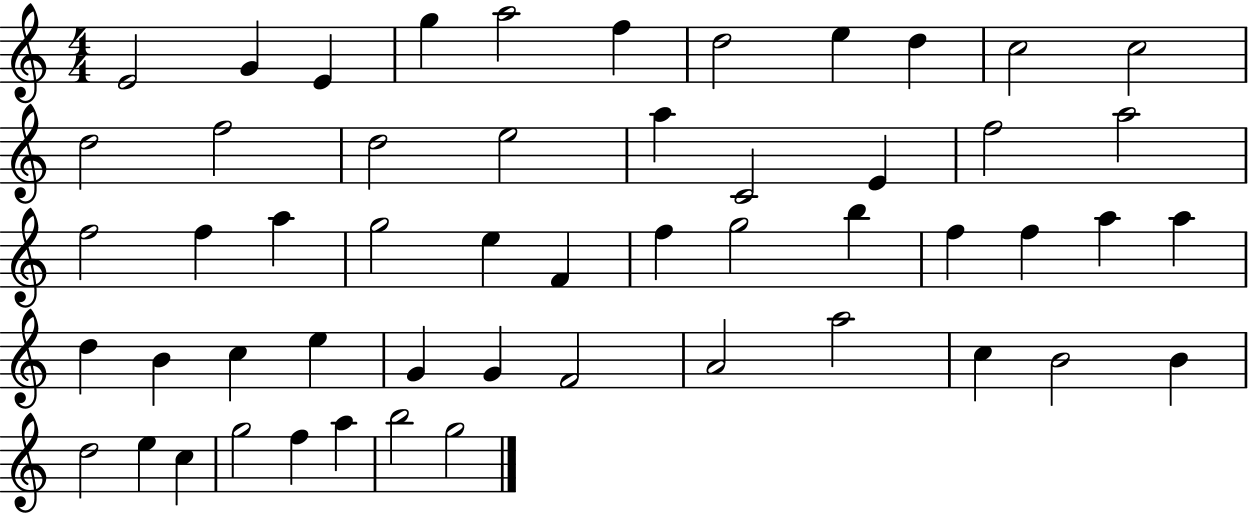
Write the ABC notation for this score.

X:1
T:
M:4/4
L:1/8
K:C
E4 G2 E2 | g2 a4 f2 | d4 e2 d2 | c4 c4 |
d4 f4 | d4 e4 | a2 C4 E2 | f4 a4 |
f4 f2 a2 | g4 e2 F2 | f2 g4 b2 | f2 f2 a2 a2 |
d2 B2 c2 e2 | G2 G2 F4 | A4 a4 | c2 B4 B2 |
d4 e2 c2 | g4 f2 a2 | b4 g4 |]